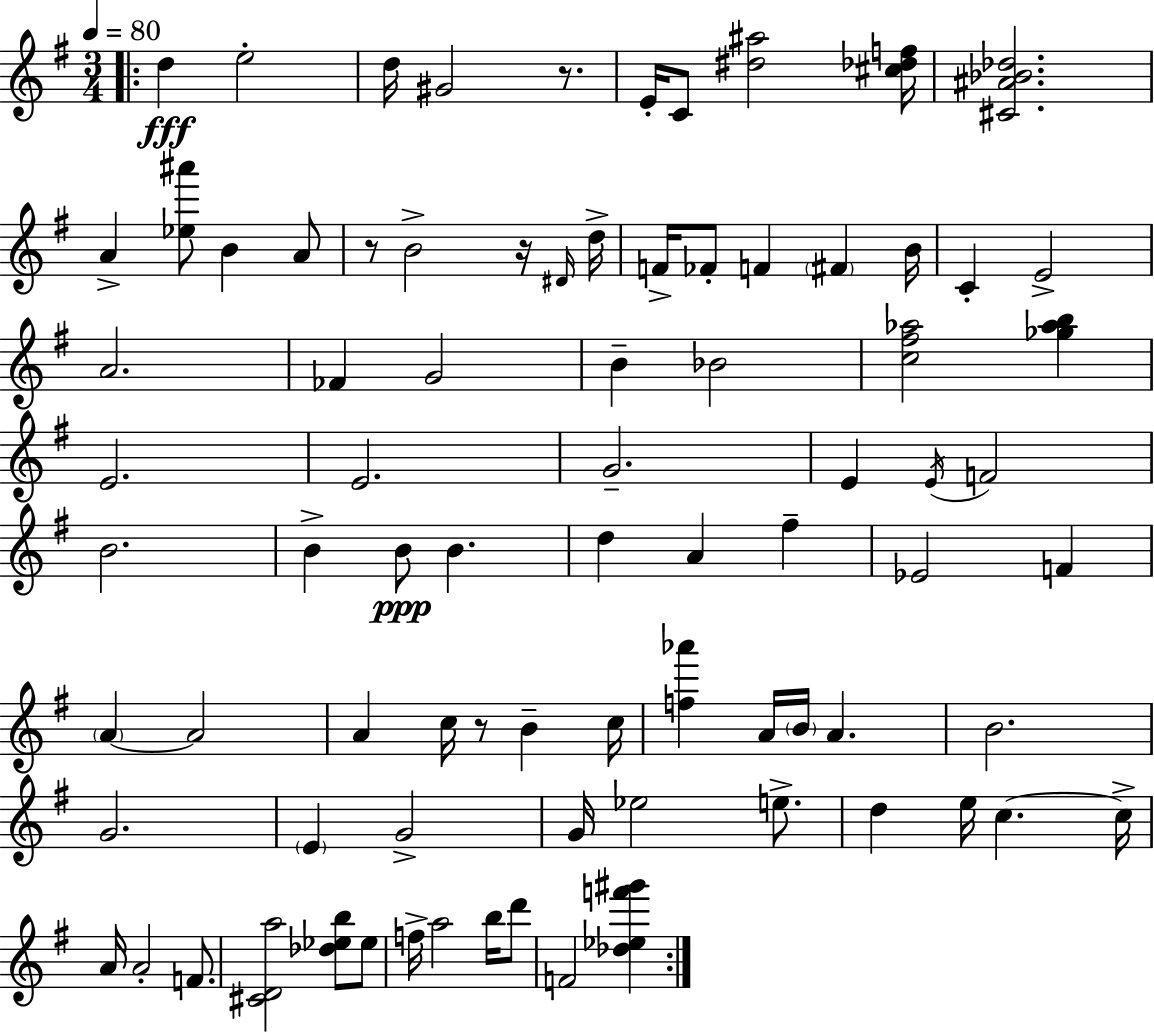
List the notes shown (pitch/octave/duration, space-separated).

D5/q E5/h D5/s G#4/h R/e. E4/s C4/e [D#5,A#5]/h [C#5,Db5,F5]/s [C#4,A#4,Bb4,Db5]/h. A4/q [Eb5,A#6]/e B4/q A4/e R/e B4/h R/s {D#4/s} D5/s F4/s Fb4/e F4/q F#4/q B4/s C4/q E4/h A4/h. Fb4/q G4/h B4/q Bb4/h [C5,F#5,Ab5]/h [Gb5,Ab5,B5]/q E4/h. E4/h. G4/h. E4/q {E4/s} F4/h B4/h. B4/q B4/e B4/q. D5/q A4/q F#5/q Eb4/h F4/q A4/q A4/h A4/q C5/s R/e B4/q C5/s [F5,Ab6]/q A4/s B4/s A4/q. B4/h. G4/h. E4/q G4/h G4/s Eb5/h E5/e. D5/q E5/s C5/q. C5/s A4/s A4/h F4/e. [C#4,D4,A5]/h [Db5,Eb5,B5]/e Eb5/e F5/s A5/h B5/s D6/e F4/h [Db5,Eb5,F6,G#6]/q